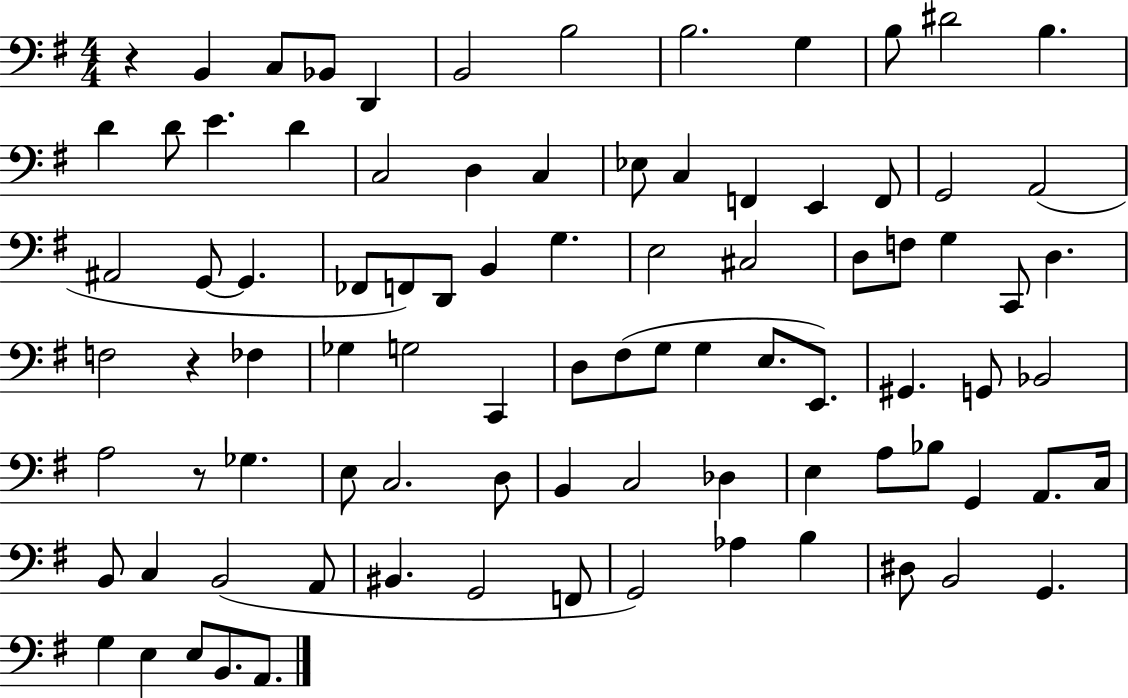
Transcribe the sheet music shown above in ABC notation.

X:1
T:
M:4/4
L:1/8
K:G clef=bass
z2 B,,2 C, _B,, D,,2 | B,,4 B,4 | B,6 G,2 | B, ^D4 B,3 |
D2 D E3 D2 | C,4 D,2 C,2 | _E, C,2 =F,,2 =E,,2 =F,, | G,,4 (A,,4 |
^A,,4 G,,- G,,3 | _F,, =F,,) D,, B,,2 G,3 | E,4 ^C,4 | D, =F, G,2 C,, D,3 |
=F,4 z2 _F,2 | _G,2 =G,4 C,,2 | D, (F, G, G,2 E,3/2 E,,3/2) | ^G,,3 =G,, _B,,4 |
A,4 z _G,3 | E, C,6 D, | B,,2 C,4 _D,2 | E,2 A, _B, G,,2 A,,3/2 C,/2 |
B,, C,2 (B,,4 A,, | ^B,,3 G,,4 =F,, | G,,4) _A,2 B,2 | ^D, B,,4 G,,3 |
G,2 E,2 E, B,,3/2 A,,3/2 |]